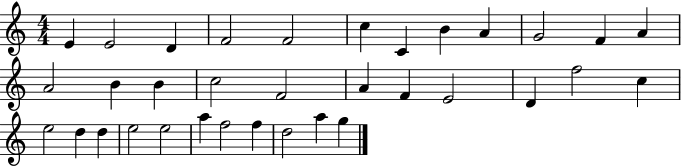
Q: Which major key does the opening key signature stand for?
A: C major